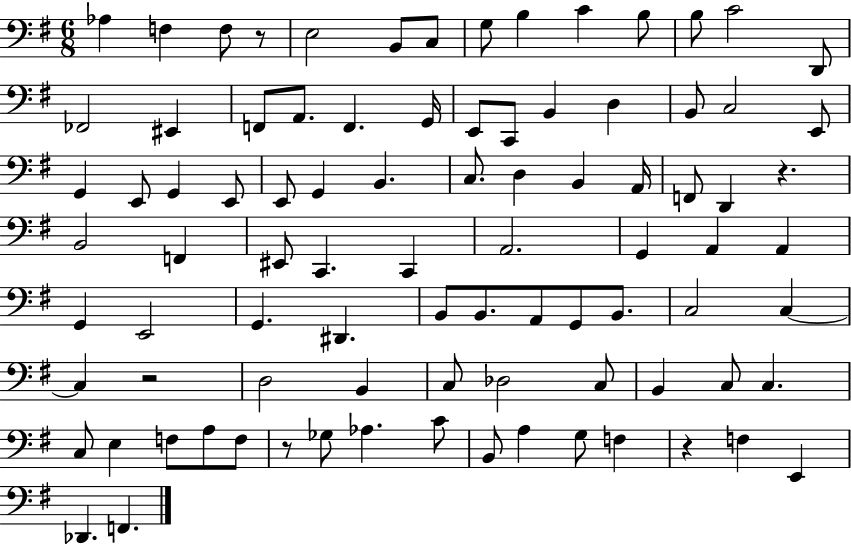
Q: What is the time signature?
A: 6/8